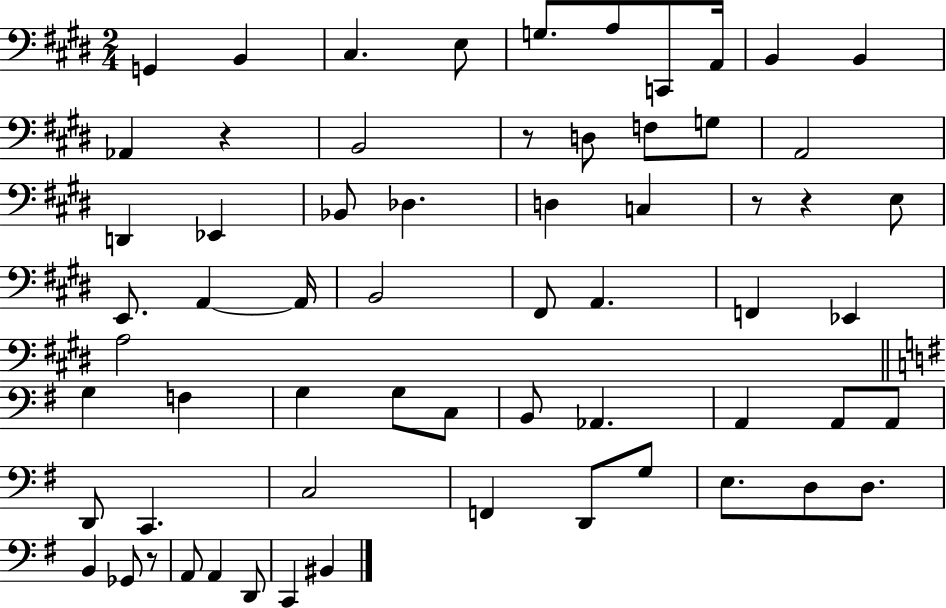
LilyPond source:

{
  \clef bass
  \numericTimeSignature
  \time 2/4
  \key e \major
  g,4 b,4 | cis4. e8 | g8. a8 c,8 a,16 | b,4 b,4 | \break aes,4 r4 | b,2 | r8 d8 f8 g8 | a,2 | \break d,4 ees,4 | bes,8 des4. | d4 c4 | r8 r4 e8 | \break e,8. a,4~ a,16 | b,2 | fis,8 a,4. | f,4 ees,4 | \break a2 | \bar "||" \break \key g \major g4 f4 | g4 g8 c8 | b,8 aes,4. | a,4 a,8 a,8 | \break d,8 c,4. | c2 | f,4 d,8 g8 | e8. d8 d8. | \break b,4 ges,8 r8 | a,8 a,4 d,8 | c,4 bis,4 | \bar "|."
}